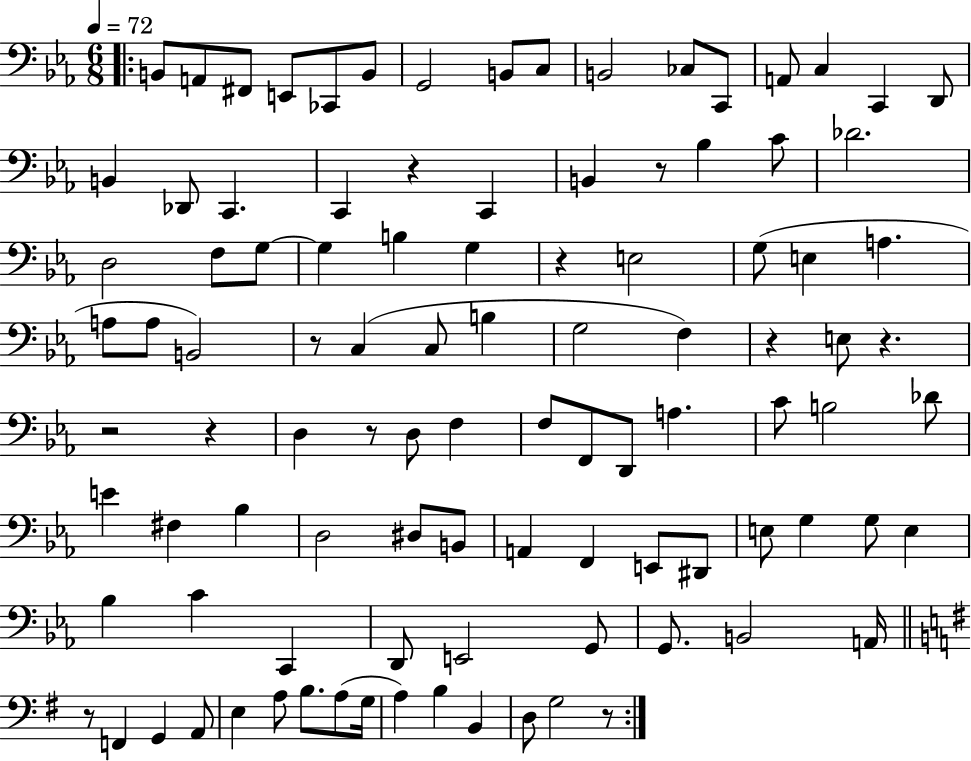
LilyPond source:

{
  \clef bass
  \numericTimeSignature
  \time 6/8
  \key ees \major
  \tempo 4 = 72
  \repeat volta 2 { \bar ".|:" b,8 a,8 fis,8 e,8 ces,8 b,8 | g,2 b,8 c8 | b,2 ces8 c,8 | a,8 c4 c,4 d,8 | \break b,4 des,8 c,4. | c,4 r4 c,4 | b,4 r8 bes4 c'8 | des'2. | \break d2 f8 g8~ | g4 b4 g4 | r4 e2 | g8( e4 a4. | \break a8 a8 b,2) | r8 c4( c8 b4 | g2 f4) | r4 e8 r4. | \break r2 r4 | d4 r8 d8 f4 | f8 f,8 d,8 a4. | c'8 b2 des'8 | \break e'4 fis4 bes4 | d2 dis8 b,8 | a,4 f,4 e,8 dis,8 | e8 g4 g8 e4 | \break bes4 c'4 c,4 | d,8 e,2 g,8 | g,8. b,2 a,16 | \bar "||" \break \key g \major r8 f,4 g,4 a,8 | e4 a8 b8. a8( g16 | a4) b4 b,4 | d8 g2 r8 | \break }
}